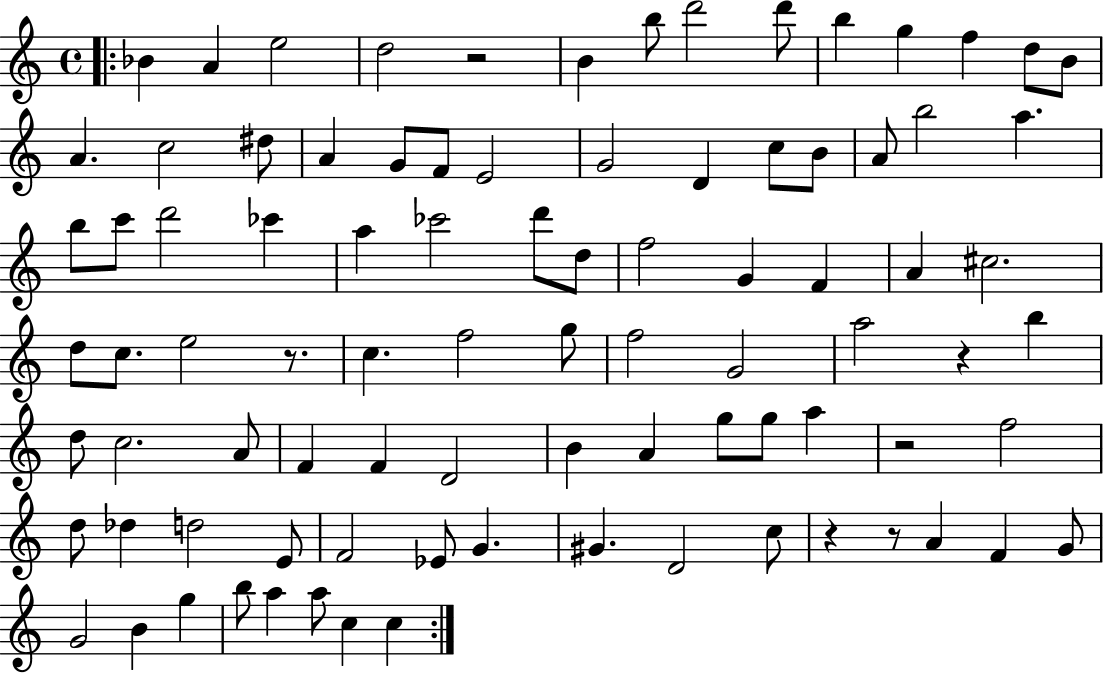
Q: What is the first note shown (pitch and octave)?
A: Bb4